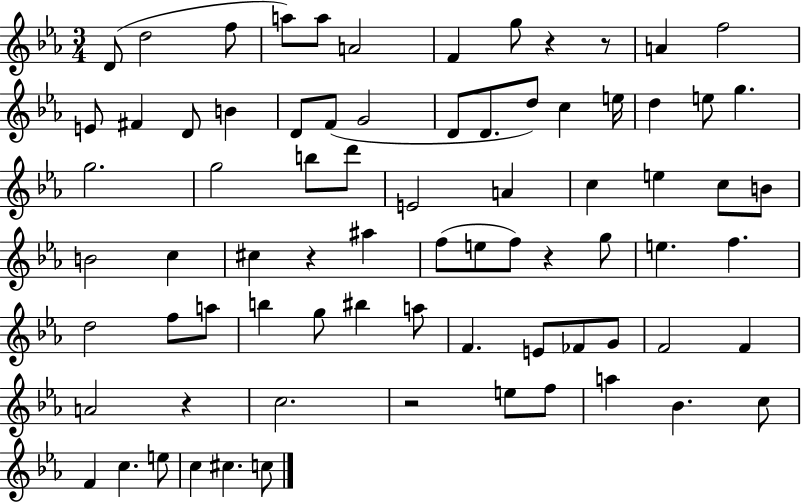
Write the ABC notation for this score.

X:1
T:
M:3/4
L:1/8
K:Eb
(D d4 f | =a) =a =A4 | F2 g z2 z | =A2 f4 |
=E ^F2 D =B2 | D (F G4 | D D3/2 d) c2 =e/2 | d2 =e g3 |
g6 | g4 =b d' | =E4 =A2 | c2 =e2 c =B |
=B4 c2 | ^c2 z2 ^a2 | (f =e f) z2 g | =e3 f3 |
d4 f =a | =b2 g ^b2 =a | F3 =E _F G | F4 F2 |
=A4 z2 | c6 | z4 =e f | =a2 B3 c |
F2 c3 =e | c2 ^c3 =c |]